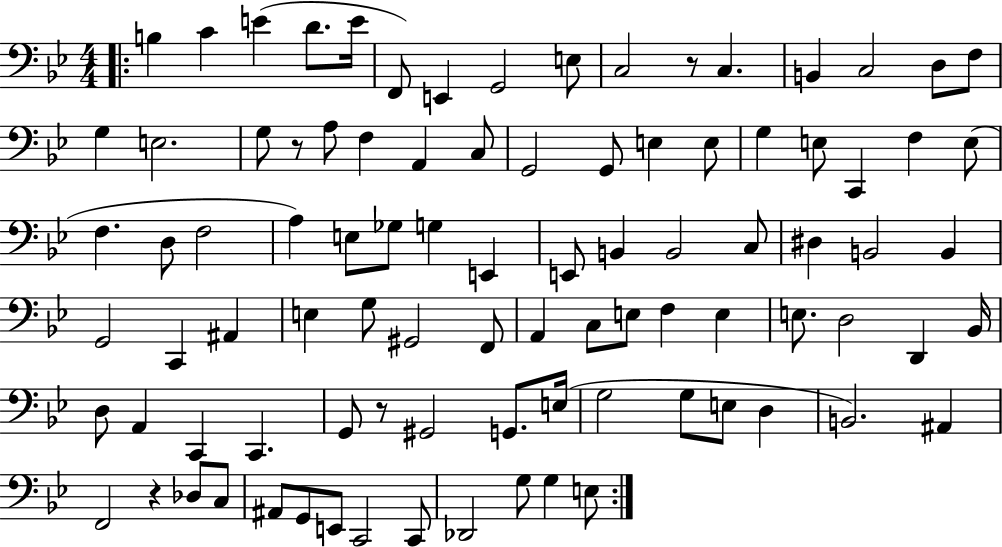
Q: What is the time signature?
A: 4/4